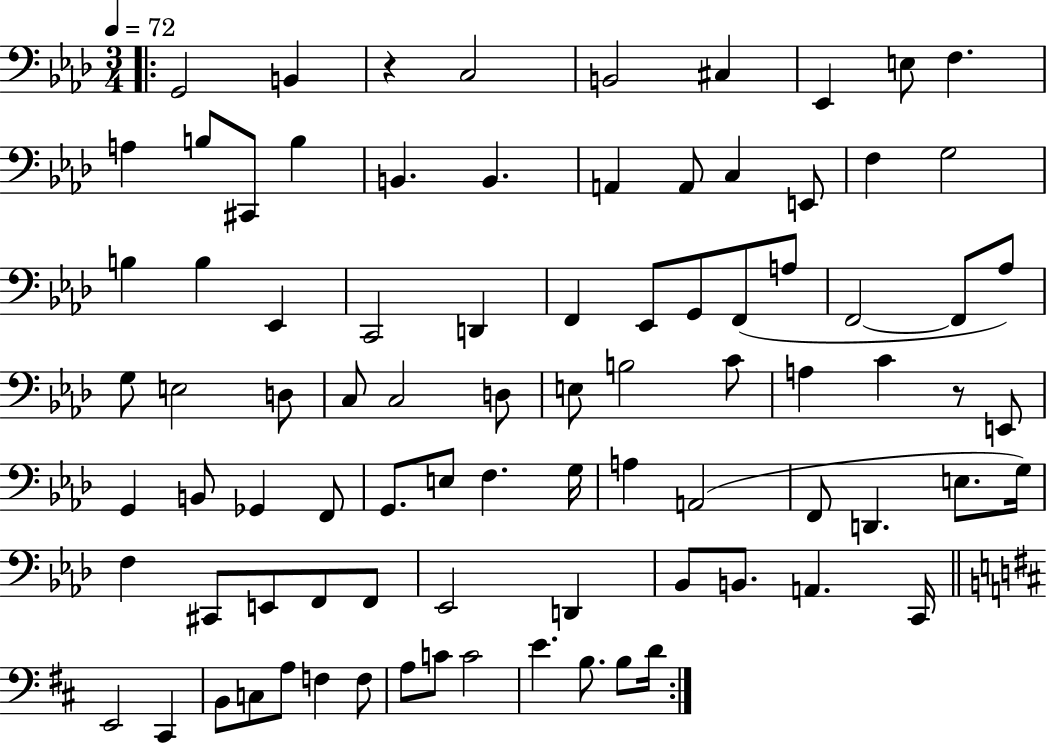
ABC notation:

X:1
T:
M:3/4
L:1/8
Q:1/4=72
K:Ab clef=bass
|: G,,4 =B,,2 | z2 C,4 | =B,,4 ^C,2 | E,,2 =E, F,3 |
=A,2 =B, ^C,, =B,2 | =B,,3 =B,,3 | =A,,2 =A,, C,2 =E,, | F,2 G,4 |
=B,2 =B,2 E,,2 | C,,4 =D,,2 | F,,2 E,, G,, (F,, =A, | F,,4- F,, A,) |
G, =E,4 =D, | C, C,4 =D, | =E, =B,4 C | =A,2 C2 z =E,, |
G,,2 =B,, _G,,2 F,, | G,,3/2 =E, F,3 G,/2 | =A,2 (=A,,4 | F,, =D,,3 =E,3/2 G,/2) |
F,2 ^C,, =E,, F,, F,, | E,,4 =D,,2 | B,, =B,,3/2 =A,,3 C,,/2 ||
K:D clef=bass
E,,4 C,,2 | B,, =C, A, =F,2 =F, | A, =C =C4 | E3 B,3/2 B, D/2 :|